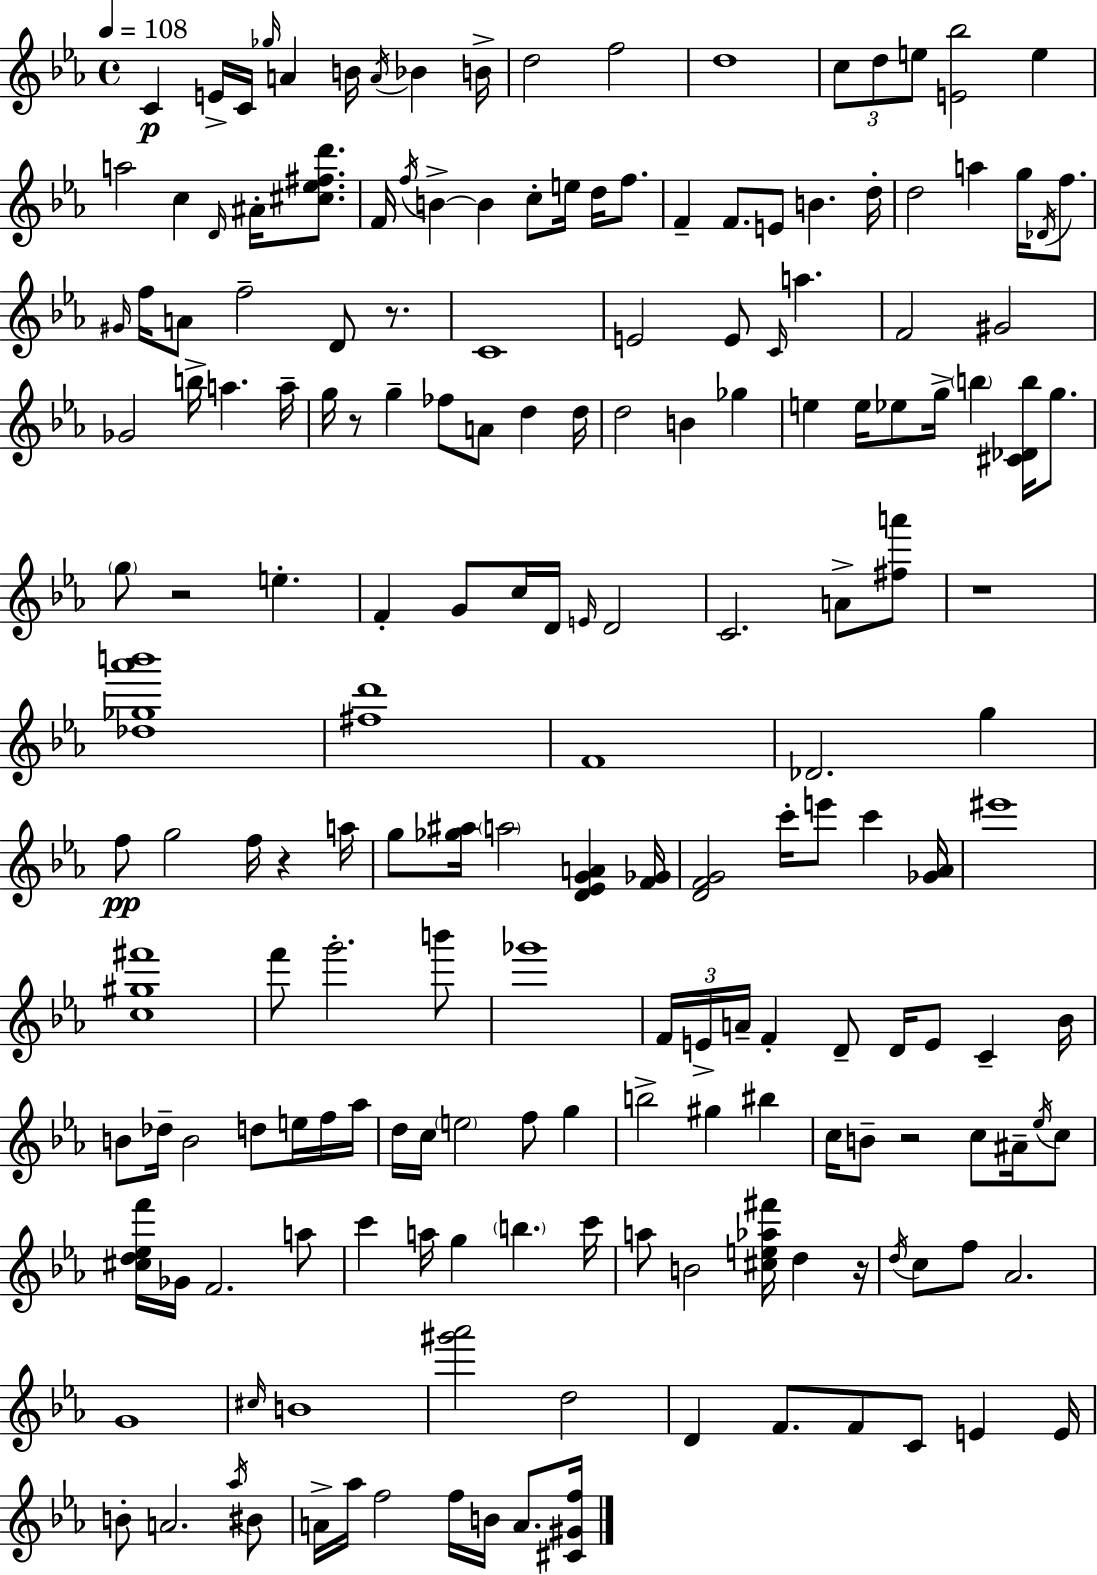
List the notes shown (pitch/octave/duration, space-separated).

C4/q E4/s C4/s {Gb5/s} A4/q B4/s {A4/s} Bb4/q B4/s D5/h F5/h D5/w 3(C5/e D5/e E5/e) [E4,Bb5]/h E5/q A5/h C5/q {D4/s} A#4/s [C#5,Eb5,F#5,D6]/e. F4/s {F5/s} B4/q B4/q C5/e E5/s D5/s F5/e. F4/q F4/e. E4/e B4/q. D5/s D5/h A5/q G5/s {Db4/s} F5/e. {G#4/s} F5/s A4/e F5/h D4/e R/e. C4/w E4/h E4/e {C4/s} A5/q. F4/h G#4/h Gb4/h B5/s A5/q. A5/s G5/s R/e G5/q Fb5/e A4/e D5/q D5/s D5/h B4/q Gb5/q E5/q E5/s Eb5/e G5/s B5/q [C#4,Db4,B5]/s G5/e. G5/e R/h E5/q. F4/q G4/e C5/s D4/s {E4/s} D4/h C4/h. A4/e [F#5,A6]/e R/w [Db5,Gb5,Ab6,B6]/w [F#5,D6]/w F4/w Db4/h. G5/q F5/e G5/h F5/s R/q A5/s G5/e [Gb5,A#5]/s A5/h [D4,Eb4,G4,A4]/q [F4,Gb4]/s [D4,F4,G4]/h C6/s E6/e C6/q [Gb4,Ab4]/s E#6/w [C5,G#5,F#6]/w F6/e G6/h. B6/e Gb6/w 3(F4/s E4/s A4/s) F4/q D4/e D4/s E4/e C4/q Bb4/s B4/e Db5/s B4/h D5/e E5/s F5/s Ab5/s D5/s C5/s E5/h F5/e G5/q B5/h G#5/q B#5/q C5/s B4/e R/h C5/e A#4/s {Eb5/s} C5/e [C#5,D5,Eb5,F6]/s Gb4/s F4/h. A5/e C6/q A5/s G5/q B5/q. C6/s A5/e B4/h [C#5,E5,Ab5,F#6]/s D5/q R/s {D5/s} C5/e F5/e Ab4/h. G4/w {C#5/s} B4/w [G#6,Ab6]/h D5/h D4/q F4/e. F4/e C4/e E4/q E4/s B4/e A4/h. {Ab5/s} B#4/e A4/s Ab5/s F5/h F5/s B4/s A4/e. [C#4,G#4,F5]/s